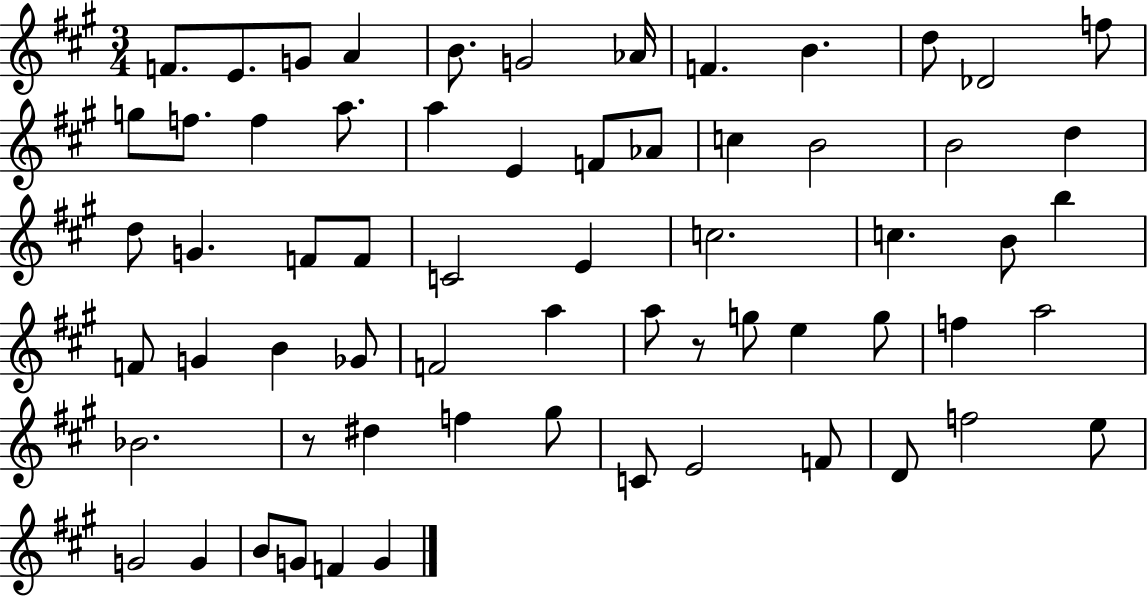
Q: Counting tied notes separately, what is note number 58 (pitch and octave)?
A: G4